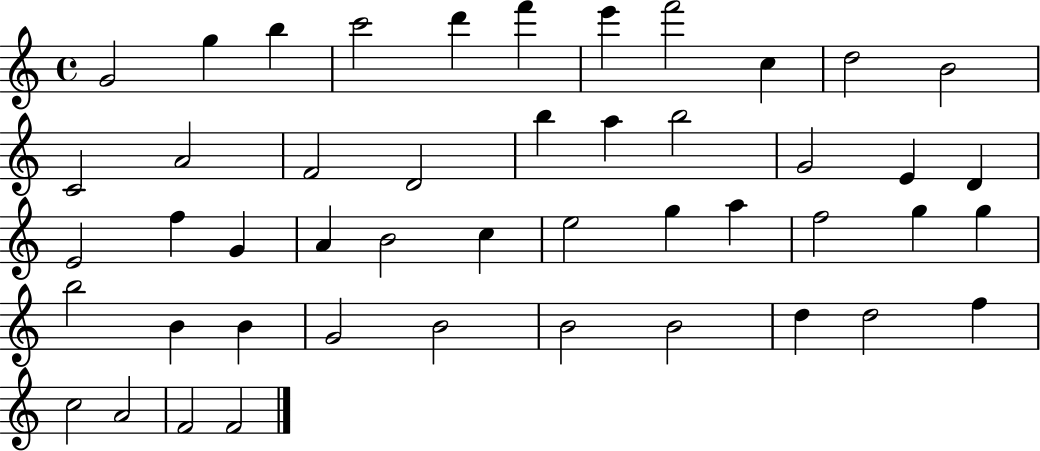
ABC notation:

X:1
T:
M:C
L:1/8
K:C
G4 g2 b2 | c'4 d'2 f'2 | e'2 f'4 c2 | d4 B4 |
C4 A4 | F4 D4 | b2 a2 b4 | G4 E2 D2 |
E4 f2 G2 | A2 B4 c2 | e4 g2 a2 | f4 g2 g2 |
b4 B2 B2 | G4 B4 | B4 B4 | d2 d4 f2 |
c4 A4 | F4 F4 |]